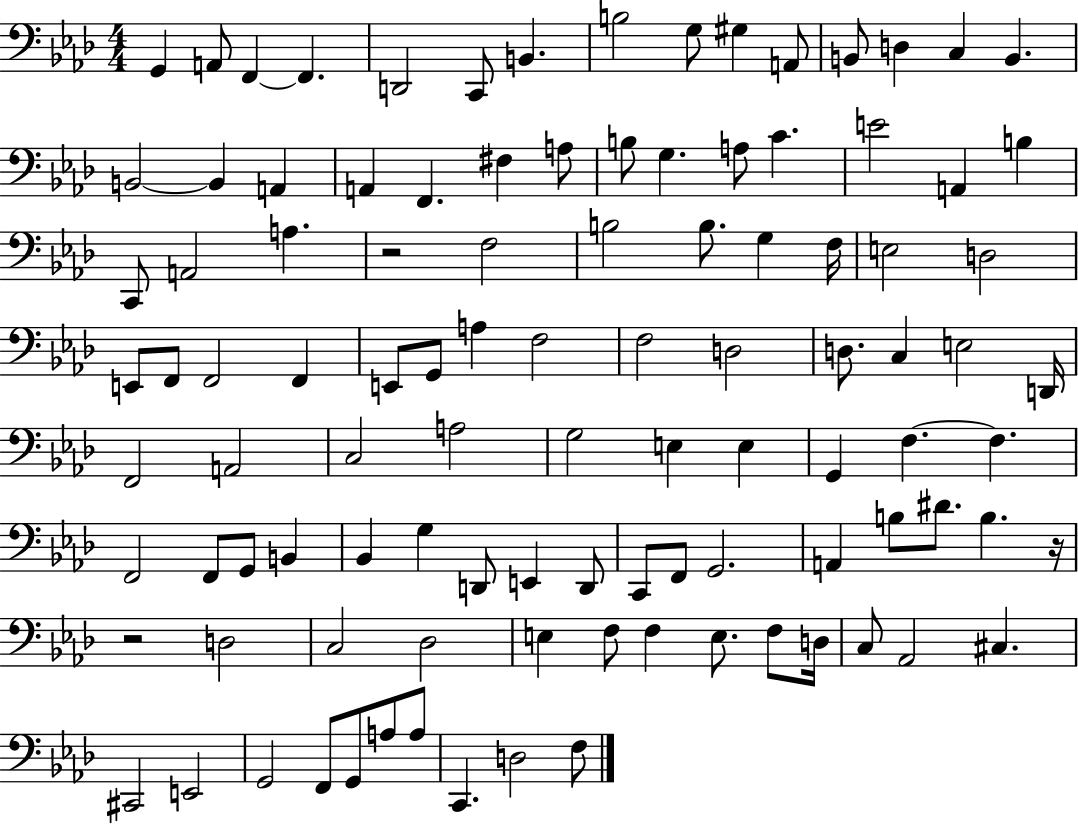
G2/q A2/e F2/q F2/q. D2/h C2/e B2/q. B3/h G3/e G#3/q A2/e B2/e D3/q C3/q B2/q. B2/h B2/q A2/q A2/q F2/q. F#3/q A3/e B3/e G3/q. A3/e C4/q. E4/h A2/q B3/q C2/e A2/h A3/q. R/h F3/h B3/h B3/e. G3/q F3/s E3/h D3/h E2/e F2/e F2/h F2/q E2/e G2/e A3/q F3/h F3/h D3/h D3/e. C3/q E3/h D2/s F2/h A2/h C3/h A3/h G3/h E3/q E3/q G2/q F3/q. F3/q. F2/h F2/e G2/e B2/q Bb2/q G3/q D2/e E2/q D2/e C2/e F2/e G2/h. A2/q B3/e D#4/e. B3/q. R/s R/h D3/h C3/h Db3/h E3/q F3/e F3/q E3/e. F3/e D3/s C3/e Ab2/h C#3/q. C#2/h E2/h G2/h F2/e G2/e A3/e A3/e C2/q. D3/h F3/e